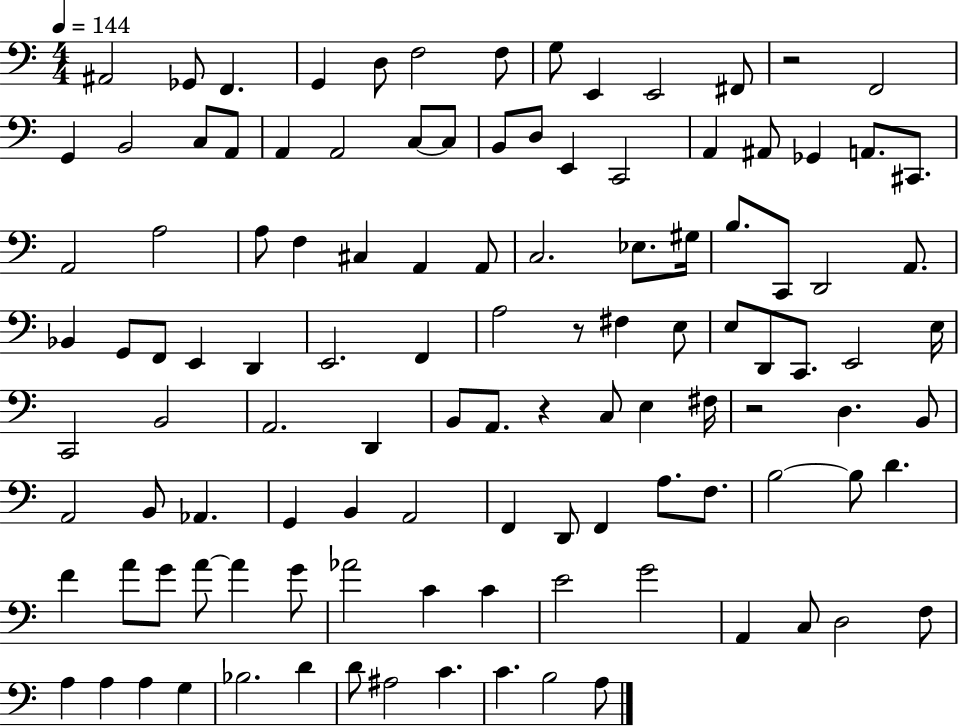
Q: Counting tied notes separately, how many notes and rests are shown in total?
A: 114